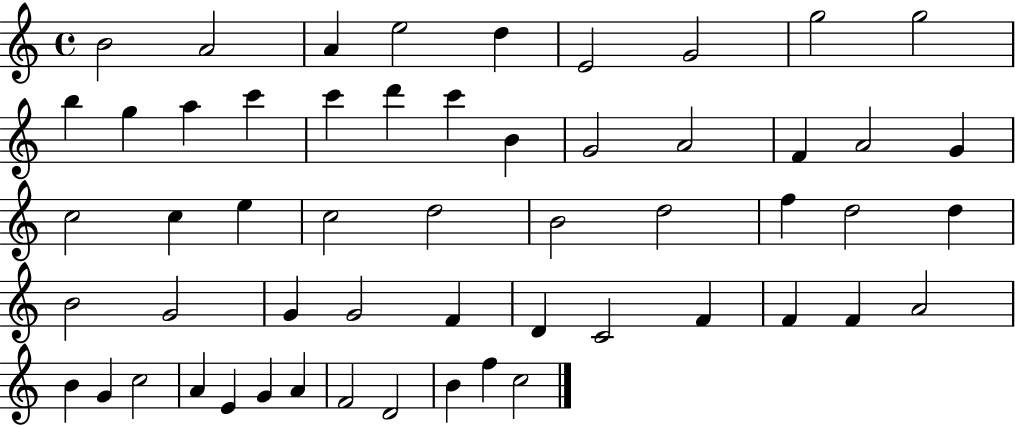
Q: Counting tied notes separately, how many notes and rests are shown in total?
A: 55